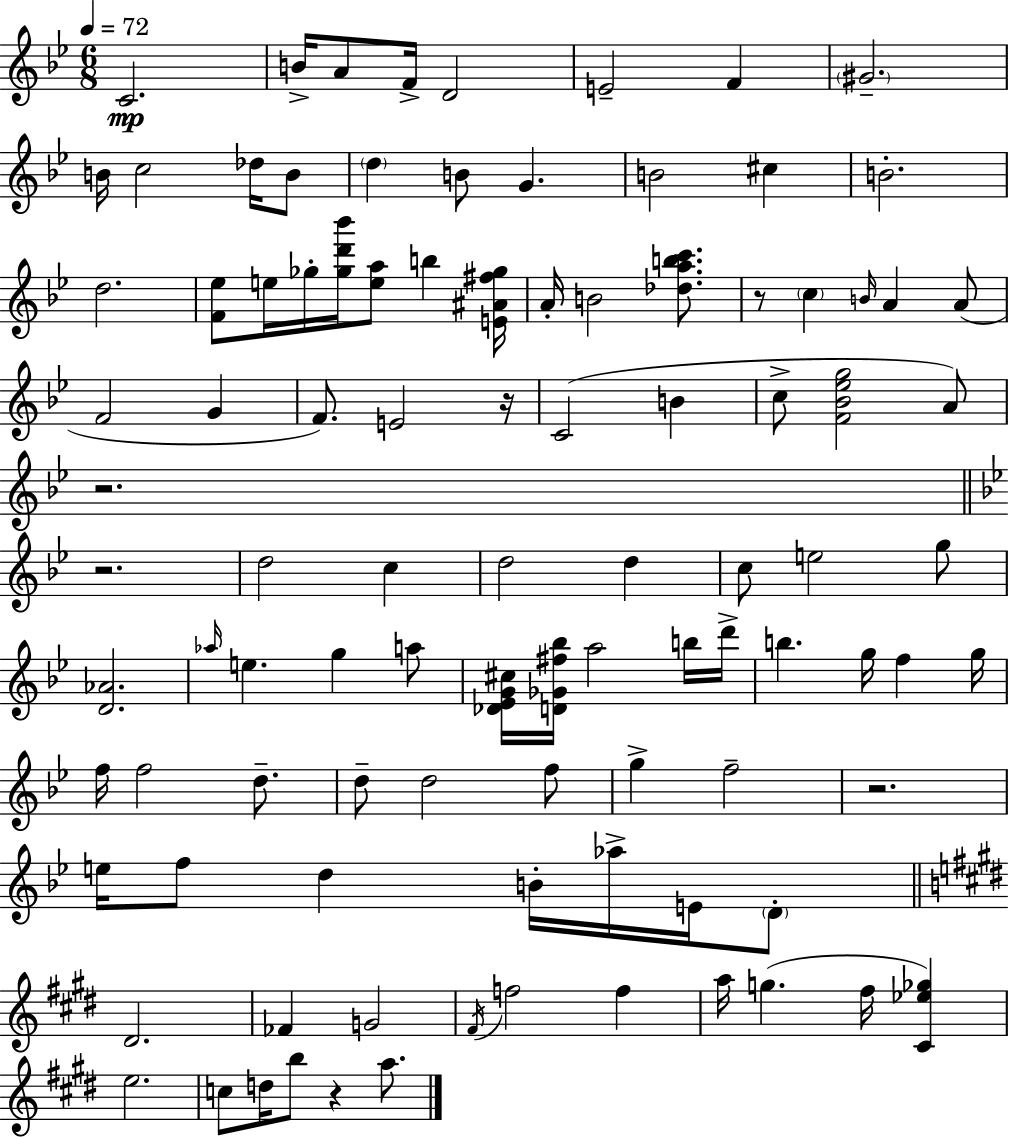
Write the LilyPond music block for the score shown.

{
  \clef treble
  \numericTimeSignature
  \time 6/8
  \key bes \major
  \tempo 4 = 72
  c'2.\mp | b'16-> a'8 f'16-> d'2 | e'2-- f'4 | \parenthesize gis'2.-- | \break b'16 c''2 des''16 b'8 | \parenthesize d''4 b'8 g'4. | b'2 cis''4 | b'2.-. | \break d''2. | <f' ees''>8 e''16 ges''16-. <ges'' d''' bes'''>16 <e'' a''>8 b''4 <e' ais' fis'' ges''>16 | a'16-. b'2 <des'' a'' b'' c'''>8. | r8 \parenthesize c''4 \grace { b'16 } a'4 a'8( | \break f'2 g'4 | f'8.) e'2 r16 | c'2( b'4 | c''8-> <f' bes' ees'' g''>2 a'8) | \break r2. | \bar "||" \break \key g \minor r2. | d''2 c''4 | d''2 d''4 | c''8 e''2 g''8 | \break <d' aes'>2. | \grace { aes''16 } e''4. g''4 a''8 | <des' ees' g' cis''>16 <d' ges' fis'' bes''>16 a''2 b''16 d'''16-> | b''4. g''16 f''4 g''16 | \break f''16 f''2 d''8.-- | d''8-- d''2 f''8 | g''4-> f''2-- | r2. | \break e''16 f''8 d''4 b'16-. aes''16-> e'16 \parenthesize d'8-. | \bar "||" \break \key e \major dis'2. | fes'4 g'2 | \acciaccatura { fis'16 } f''2 f''4 | a''16 g''4.( fis''16 <cis' ees'' ges''>4) | \break e''2. | c''8 d''16 b''8 r4 a''8. | \bar "|."
}